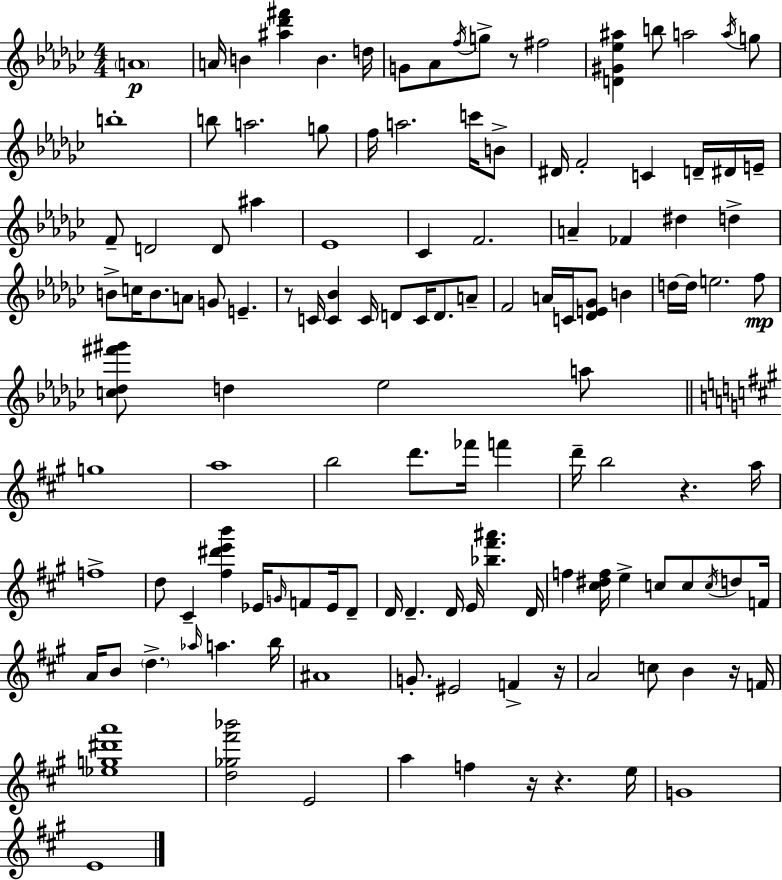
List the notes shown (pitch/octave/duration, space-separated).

A4/w A4/s B4/q [A#5,Db6,F#6]/q B4/q. D5/s G4/e Ab4/e {F5/s} G5/e R/e F#5/h [D4,G#4,Eb5,A#5]/q B5/e A5/h {A5/s} G5/e B5/w B5/e A5/h. G5/e F5/s A5/h. C6/s B4/e D#4/s F4/h C4/q D4/s D#4/s E4/s F4/e D4/h D4/e A#5/q Eb4/w Cb4/q F4/h. A4/q Fb4/q D#5/q D5/q B4/e C5/s B4/e. A4/e G4/e E4/q. R/e C4/s [C4,Bb4]/q C4/s D4/e C4/s D4/e. A4/e F4/h A4/s C4/s [Db4,E4,Gb4]/e B4/q D5/s D5/s E5/h. F5/e [C5,Db5,F#6,G#6]/e D5/q Eb5/h A5/e G5/w A5/w B5/h D6/e. Fb6/s F6/q D6/s B5/h R/q. A5/s F5/w D5/e C#4/q [F#5,D#6,E6,B6]/q Eb4/s {G4/s} F4/e Eb4/s D4/e D4/s D4/q. D4/s E4/s [Bb5,F#6,A#6]/q. D4/s F5/q [C#5,D#5,F5]/s E5/q C5/e C5/e {C5/s} D5/e F4/s A4/s B4/e D5/q. {Ab5/s} A5/q. B5/s A#4/w G4/e. E#4/h F4/q R/s A4/h C5/e B4/q R/s F4/s [Eb5,G5,D#6,A6]/w [D5,Gb5,F#6,Bb6]/h E4/h A5/q F5/q R/s R/q. E5/s G4/w E4/w